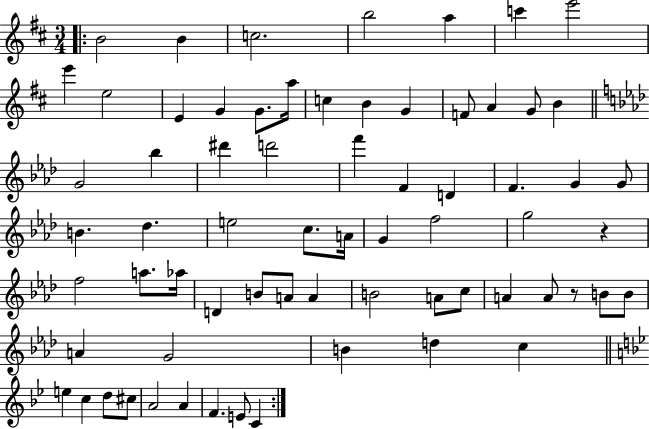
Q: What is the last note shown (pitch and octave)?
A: C4